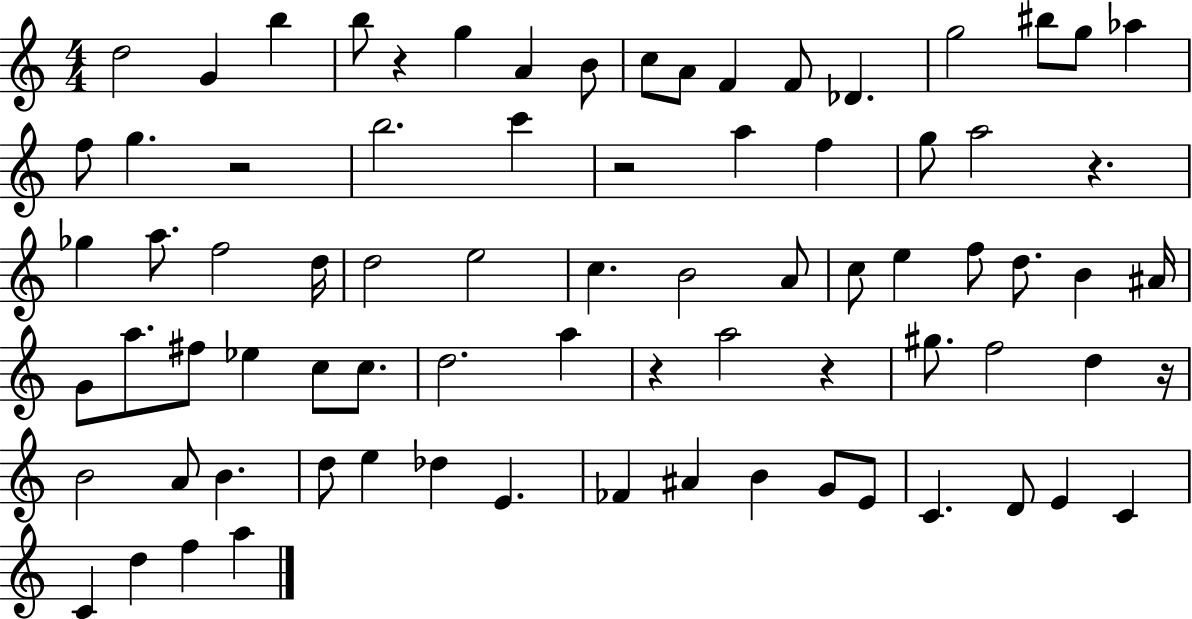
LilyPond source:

{
  \clef treble
  \numericTimeSignature
  \time 4/4
  \key c \major
  d''2 g'4 b''4 | b''8 r4 g''4 a'4 b'8 | c''8 a'8 f'4 f'8 des'4. | g''2 bis''8 g''8 aes''4 | \break f''8 g''4. r2 | b''2. c'''4 | r2 a''4 f''4 | g''8 a''2 r4. | \break ges''4 a''8. f''2 d''16 | d''2 e''2 | c''4. b'2 a'8 | c''8 e''4 f''8 d''8. b'4 ais'16 | \break g'8 a''8. fis''8 ees''4 c''8 c''8. | d''2. a''4 | r4 a''2 r4 | gis''8. f''2 d''4 r16 | \break b'2 a'8 b'4. | d''8 e''4 des''4 e'4. | fes'4 ais'4 b'4 g'8 e'8 | c'4. d'8 e'4 c'4 | \break c'4 d''4 f''4 a''4 | \bar "|."
}